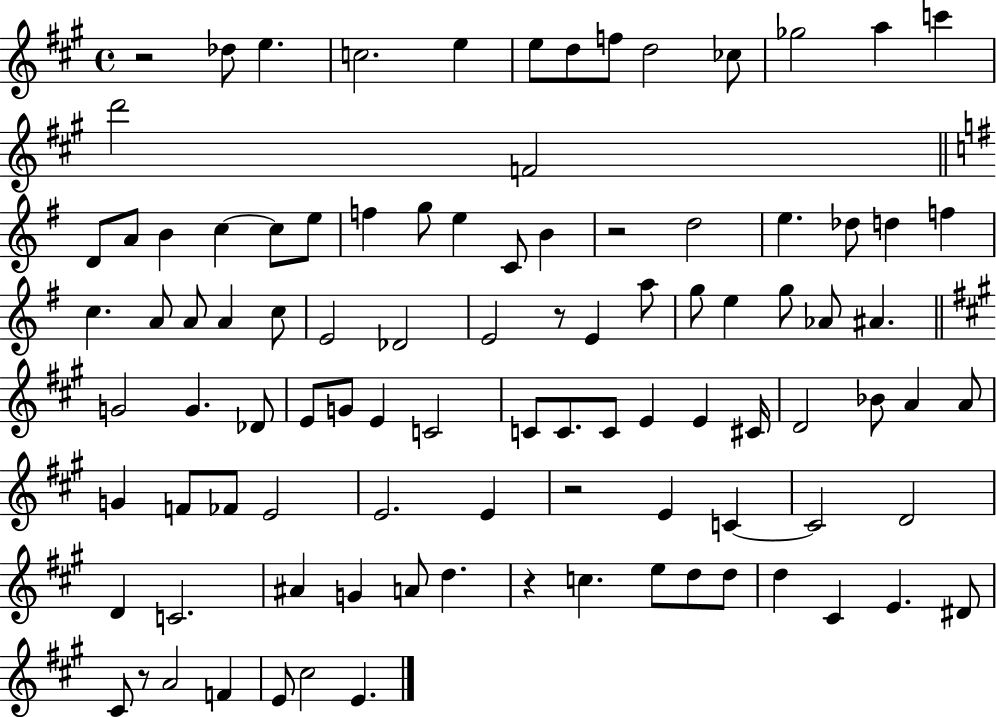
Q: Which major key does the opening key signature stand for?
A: A major